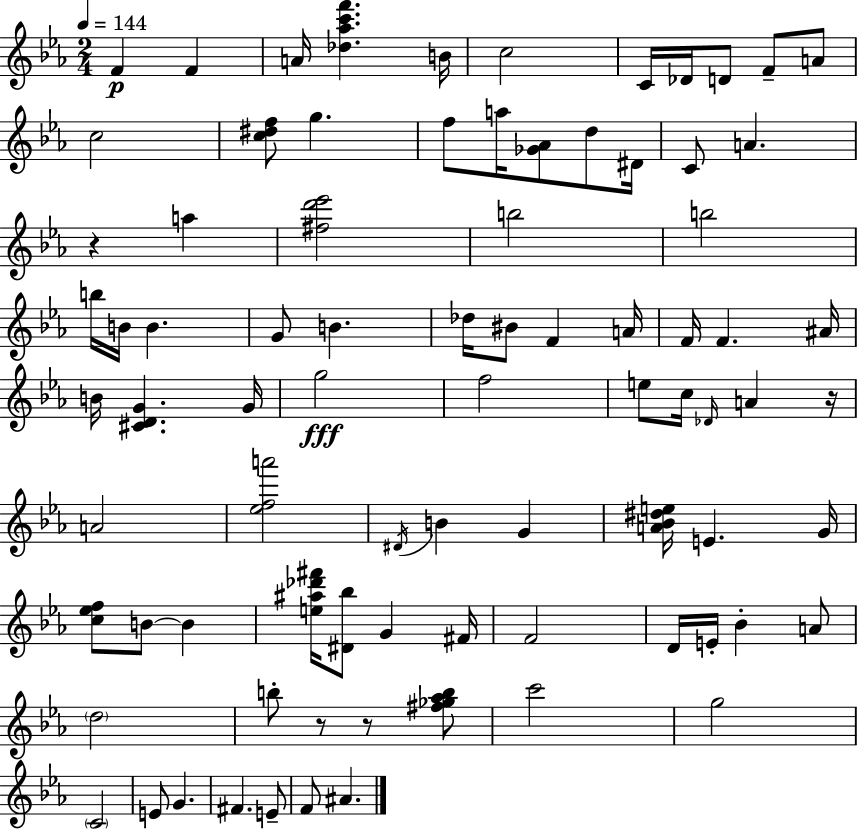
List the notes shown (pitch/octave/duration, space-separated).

F4/q F4/q A4/s [Db5,Ab5,C6,F6]/q. B4/s C5/h C4/s Db4/s D4/e F4/e A4/e C5/h [C5,D#5,F5]/e G5/q. F5/e A5/s [Gb4,Ab4]/e D5/e D#4/s C4/e A4/q. R/q A5/q [F#5,D6,Eb6]/h B5/h B5/h B5/s B4/s B4/q. G4/e B4/q. Db5/s B#4/e F4/q A4/s F4/s F4/q. A#4/s B4/s [C#4,D4,G4]/q. G4/s G5/h F5/h E5/e C5/s {Db4/s} A4/q R/s A4/h [Eb5,F5,A6]/h {D#4/s} B4/q G4/q [A4,Bb4,D#5,E5]/s E4/q. G4/s [C5,Eb5,F5]/e B4/e B4/q [E5,A#5,Db6,F#6]/s [D#4,Bb5]/e G4/q F#4/s F4/h D4/s E4/s Bb4/q A4/e D5/h B5/e R/e R/e [F#5,Gb5,Ab5,B5]/e C6/h G5/h C4/h E4/e G4/q. F#4/q. E4/e F4/e A#4/q.